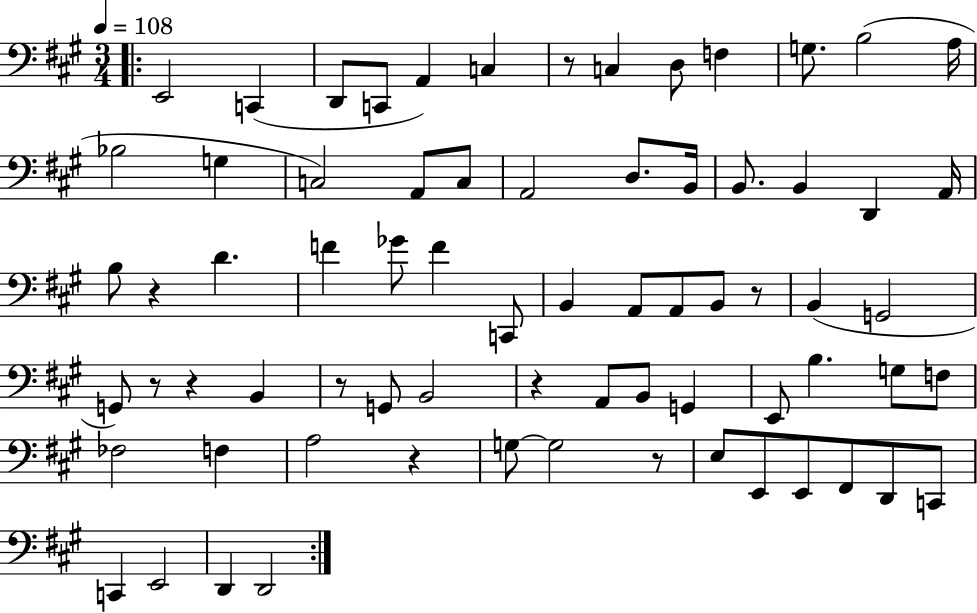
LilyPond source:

{
  \clef bass
  \numericTimeSignature
  \time 3/4
  \key a \major
  \tempo 4 = 108
  \repeat volta 2 { \bar ".|:" e,2 c,4( | d,8 c,8 a,4) c4 | r8 c4 d8 f4 | g8. b2( a16 | \break bes2 g4 | c2) a,8 c8 | a,2 d8. b,16 | b,8. b,4 d,4 a,16 | \break b8 r4 d'4. | f'4 ges'8 f'4 c,8 | b,4 a,8 a,8 b,8 r8 | b,4( g,2 | \break g,8) r8 r4 b,4 | r8 g,8 b,2 | r4 a,8 b,8 g,4 | e,8 b4. g8 f8 | \break fes2 f4 | a2 r4 | g8~ g2 r8 | e8 e,8 e,8 fis,8 d,8 c,8 | \break c,4 e,2 | d,4 d,2 | }
}